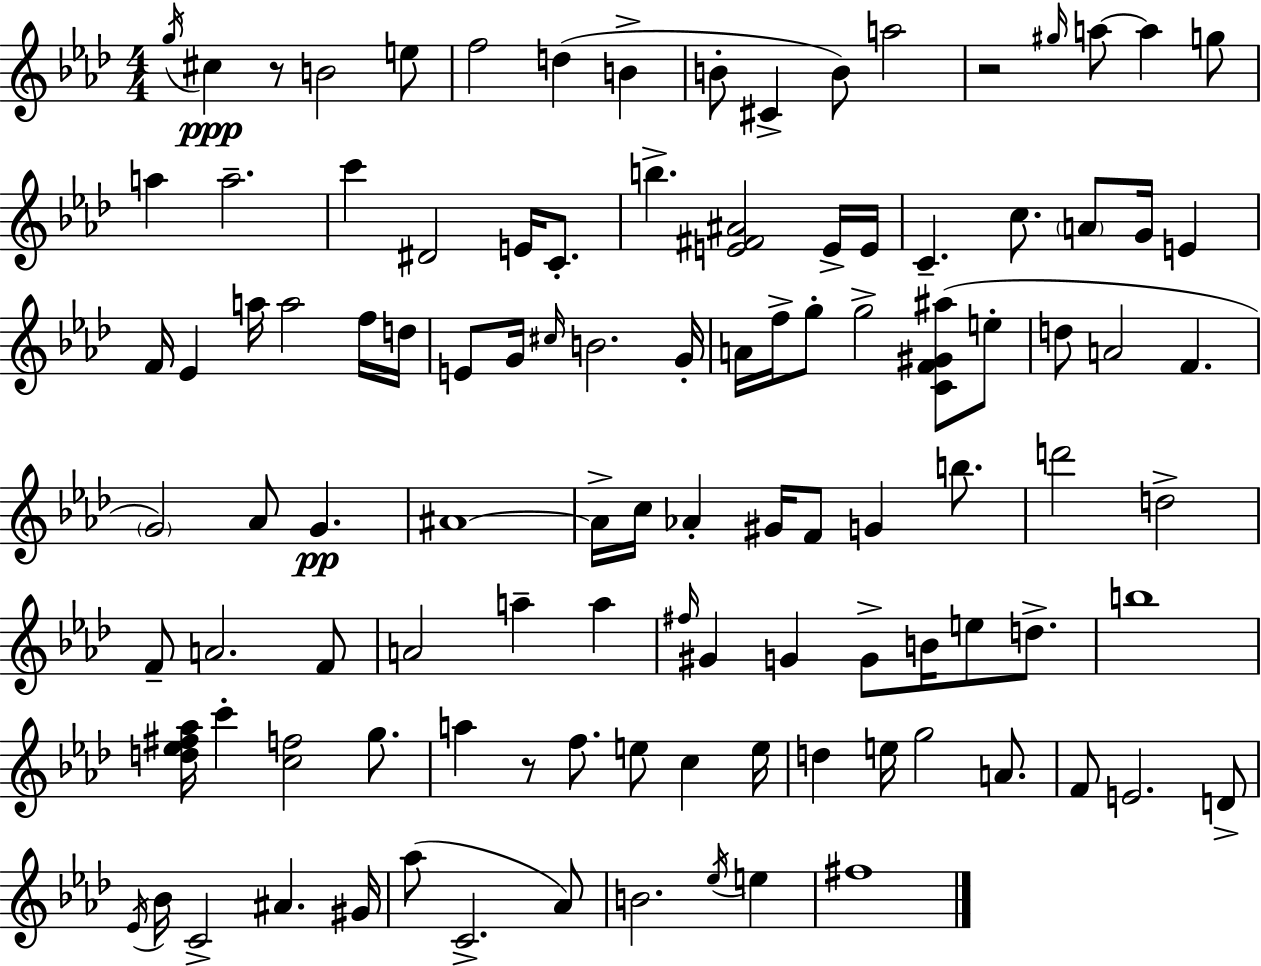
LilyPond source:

{
  \clef treble
  \numericTimeSignature
  \time 4/4
  \key aes \major
  \acciaccatura { g''16 }\ppp cis''4 r8 b'2 e''8 | f''2 d''4( b'4-> | b'8-. cis'4-> b'8) a''2 | r2 \grace { gis''16 } a''8~ a''4 g''8 | \break a''4 a''2.-- | c'''4 dis'2 e'16 c'8.-. | b''4.-> <e' fis' ais'>2 e'16-> e'16 | c'4.-- c''8. \parenthesize a'8 g'16 e'4 | \break f'16 ees'4 a''16 a''2 f''16 d''16 | e'8 g'16 \grace { cis''16 } b'2. g'16-. | a'16 f''16-> g''8-. g''2-> <c' f' gis' ais''>8( e''8-. | d''8 a'2 f'4. | \break \parenthesize g'2) aes'8 g'4.\pp | ais'1~ | ais'16-> c''16 aes'4-. gis'16 f'8 g'4 b''8. | d'''2 d''2-> | \break f'8-- a'2. f'8 | a'2 a''4-- a''4 | \grace { fis''16 } gis'4 g'4 g'8-> b'16 e''8 d''8.-> | b''1 | \break <d'' ees'' fis'' aes''>16 c'''4-. <c'' f''>2 g''8. | a''4 r8 f''8. e''8 c''4 e''16 | d''4 e''16 g''2 a'8. | f'8 e'2. d'8-> | \break \acciaccatura { ees'16 } bes'16 c'2-> ais'4. gis'16 | aes''8( c'2.-> aes'8) | b'2. \acciaccatura { ees''16 } e''4 | fis''1 | \break \bar "|."
}